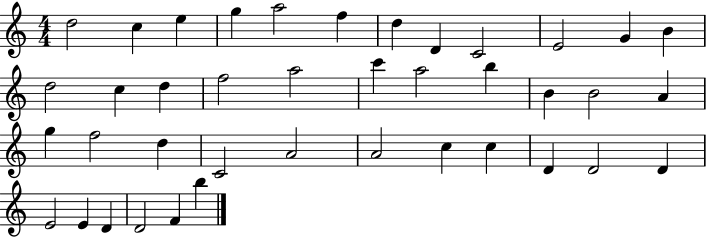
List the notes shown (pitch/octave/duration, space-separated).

D5/h C5/q E5/q G5/q A5/h F5/q D5/q D4/q C4/h E4/h G4/q B4/q D5/h C5/q D5/q F5/h A5/h C6/q A5/h B5/q B4/q B4/h A4/q G5/q F5/h D5/q C4/h A4/h A4/h C5/q C5/q D4/q D4/h D4/q E4/h E4/q D4/q D4/h F4/q B5/q